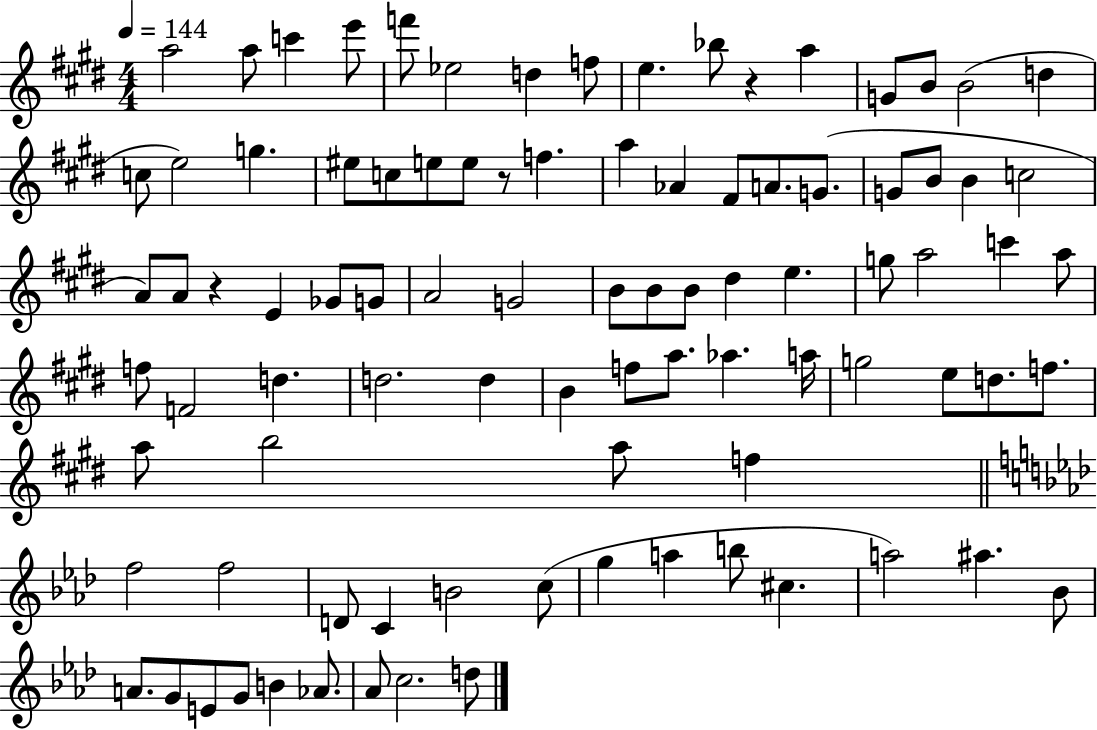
A5/h A5/e C6/q E6/e F6/e Eb5/h D5/q F5/e E5/q. Bb5/e R/q A5/q G4/e B4/e B4/h D5/q C5/e E5/h G5/q. E#5/e C5/e E5/e E5/e R/e F5/q. A5/q Ab4/q F#4/e A4/e. G4/e. G4/e B4/e B4/q C5/h A4/e A4/e R/q E4/q Gb4/e G4/e A4/h G4/h B4/e B4/e B4/e D#5/q E5/q. G5/e A5/h C6/q A5/e F5/e F4/h D5/q. D5/h. D5/q B4/q F5/e A5/e. Ab5/q. A5/s G5/h E5/e D5/e. F5/e. A5/e B5/h A5/e F5/q F5/h F5/h D4/e C4/q B4/h C5/e G5/q A5/q B5/e C#5/q. A5/h A#5/q. Bb4/e A4/e. G4/e E4/e G4/e B4/q Ab4/e. Ab4/e C5/h. D5/e